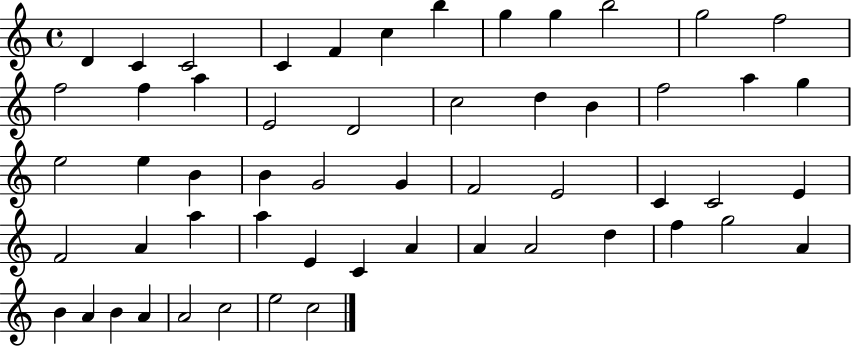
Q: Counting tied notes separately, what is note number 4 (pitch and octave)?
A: C4